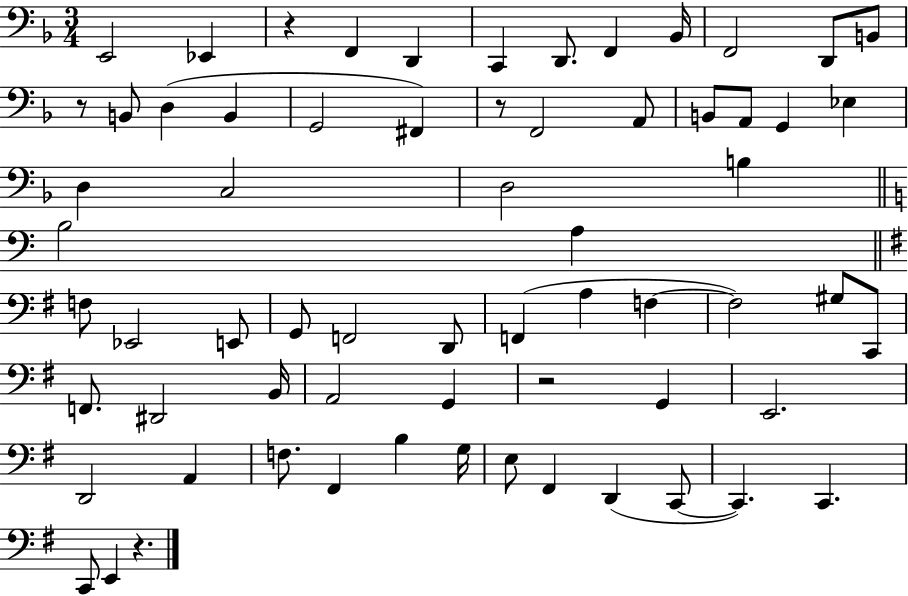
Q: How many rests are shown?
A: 5